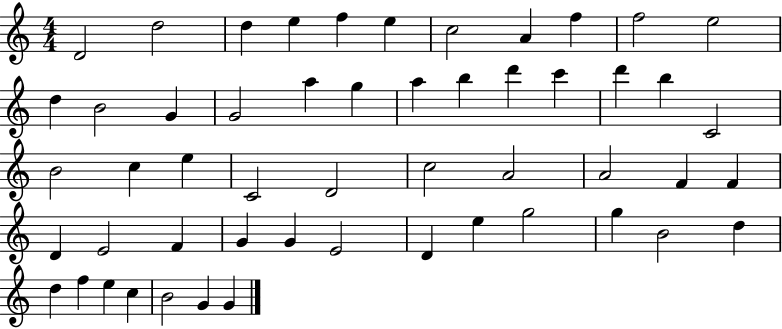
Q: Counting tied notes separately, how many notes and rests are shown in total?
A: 53